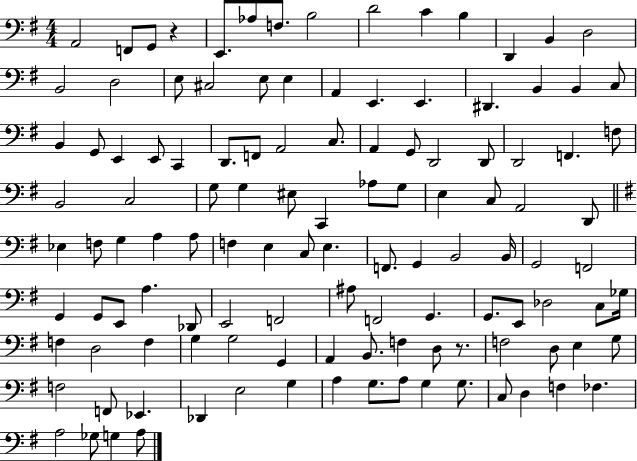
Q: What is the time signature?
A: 4/4